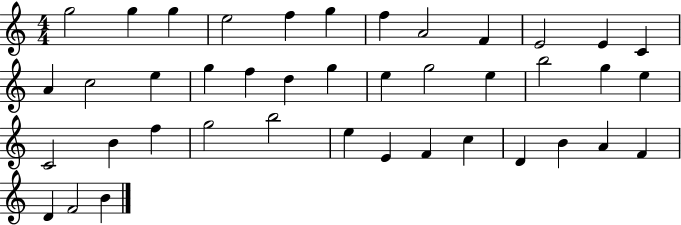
G5/h G5/q G5/q E5/h F5/q G5/q F5/q A4/h F4/q E4/h E4/q C4/q A4/q C5/h E5/q G5/q F5/q D5/q G5/q E5/q G5/h E5/q B5/h G5/q E5/q C4/h B4/q F5/q G5/h B5/h E5/q E4/q F4/q C5/q D4/q B4/q A4/q F4/q D4/q F4/h B4/q